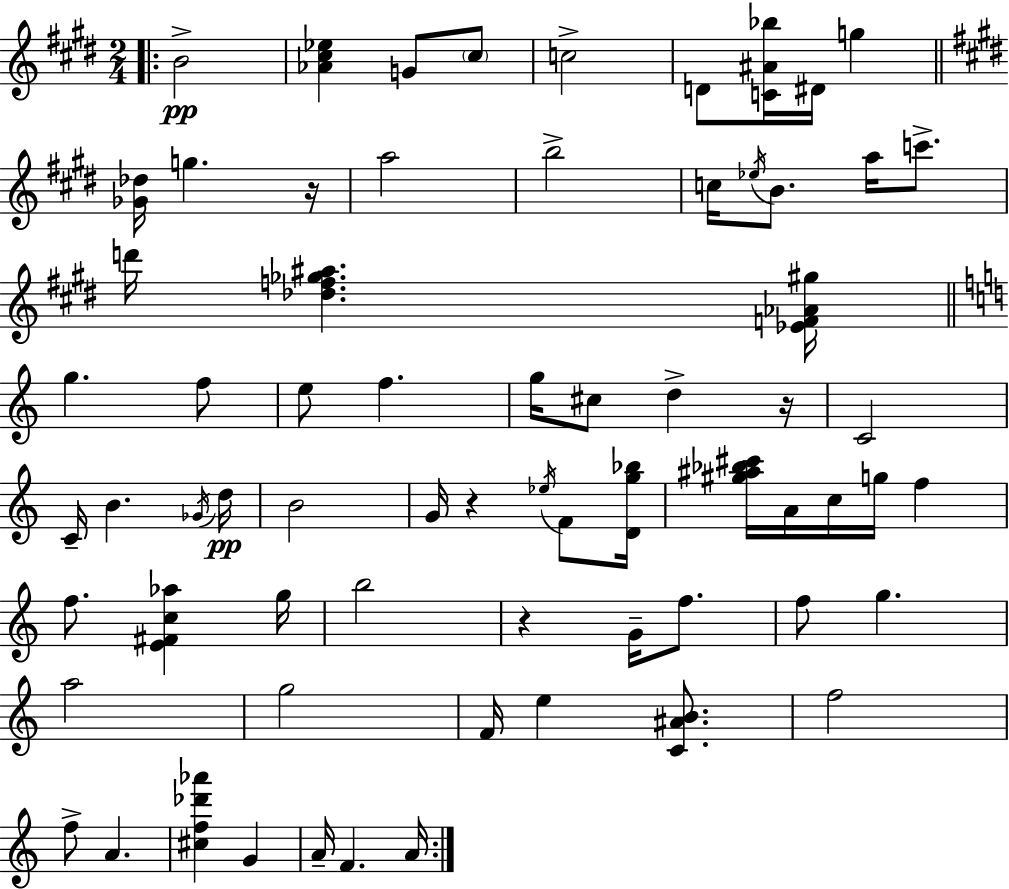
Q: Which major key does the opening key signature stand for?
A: E major